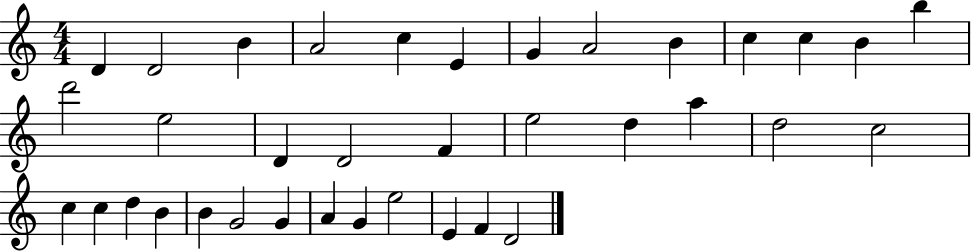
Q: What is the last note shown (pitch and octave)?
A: D4